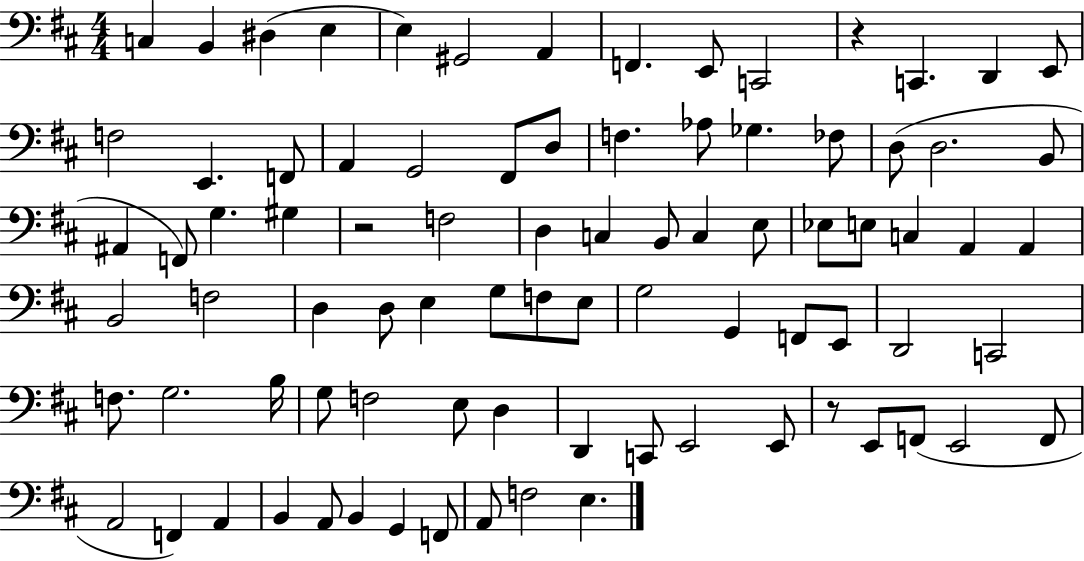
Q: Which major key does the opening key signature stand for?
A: D major